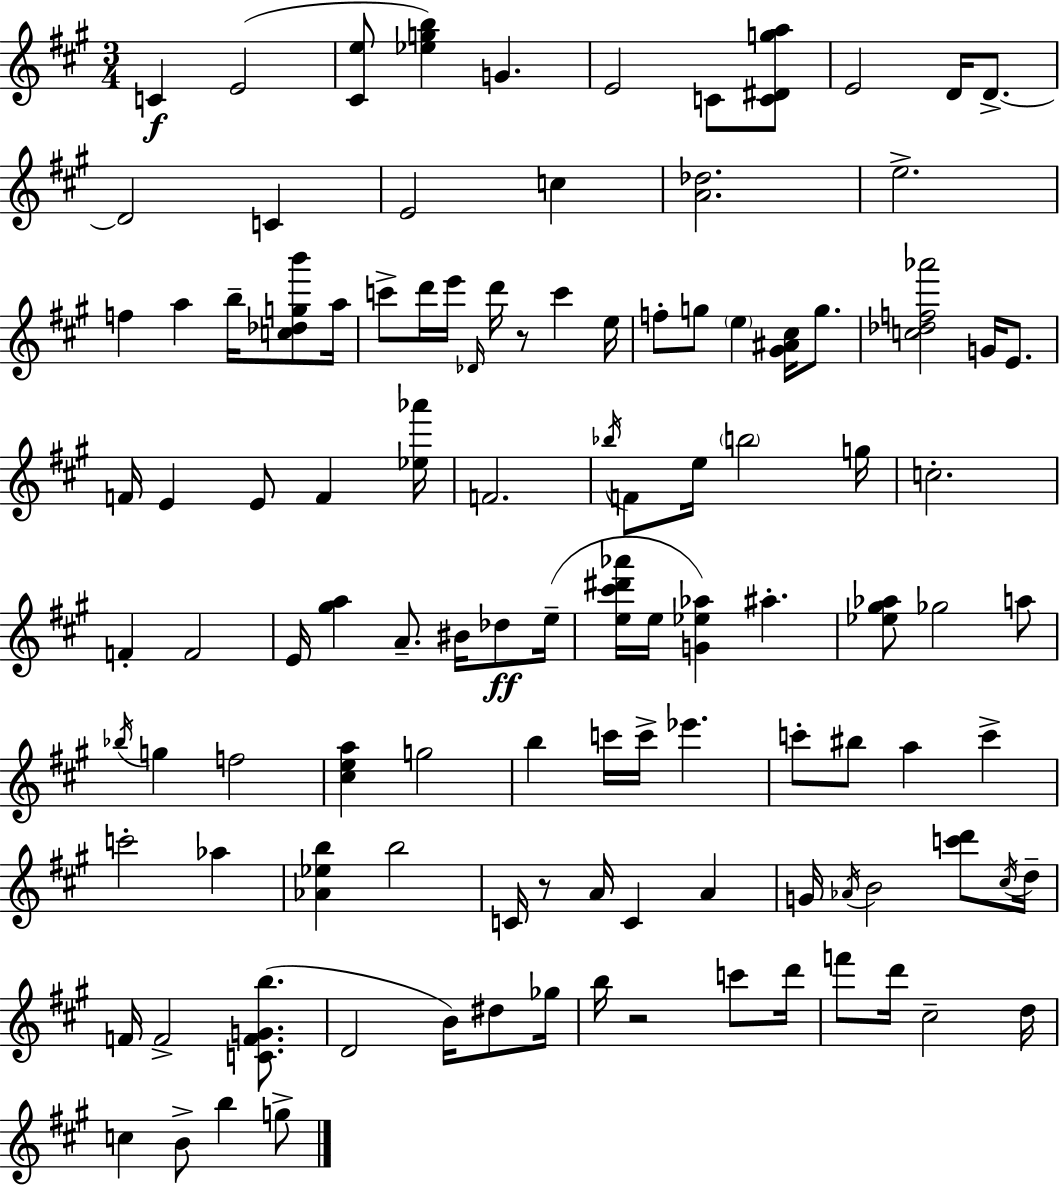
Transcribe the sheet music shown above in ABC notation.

X:1
T:
M:3/4
L:1/8
K:A
!f!=C2 (E4 | [Ce] [_e=gb]2) =G3 | E4 =C [=C^D=ga] | E4 D/2 !accent!D3/2- |
D4 =C2 | E4 =c2 | [A_d]6 | !accent!e6 |
=f2 a2 !tenuto!b/2 [=c_d=gb'] a/2 | !accent!=c' d'/2 e'/2 {_D/2} =d'/2 z =c'2 e/2 | .=f =g e2 [^G^Ac]/2 =g3/2 | [=c_d=f_a']4 =G/2 E3/2 |
=F/2 E2 E =F2 [_e_a']/2 | =F6 | {/_b/2} =F e/2 =b4 =g/2 | .=c6 |
.=F2 =F4 | E/2 [ga]2 !tenuto!A3/2 ^B/2 !ff!_d (!tenuto!e/2 | [ec'^d'_a']/2 e/2 [=G_e_a]2) .^a3 | [_eg_a] _g4 =a |
{/_b/2} =g2 =f4 | [cea]2 =g4 | b2 =c'/2 !accent!=c'/2 _e'3 | .=c' ^b a2 !accent!=c'2 |
.=c'4 _a2 | [_A_eb]2 b4 | =C/2 z A/2 =C2 A2 | =G/2 {/_A/2} B4 [=c'd'] {/^c/2} !tenuto!d/2 |
=F/2 !accent!=F4 ([=C=F=Gb]3/2 | D4 B/2) ^d _g/2 | b/2 z4 =c' d'/2 | =f' d'/2 !tenuto!c4 d/2 |
=c2 !accent!B b2 !accent!=g |]